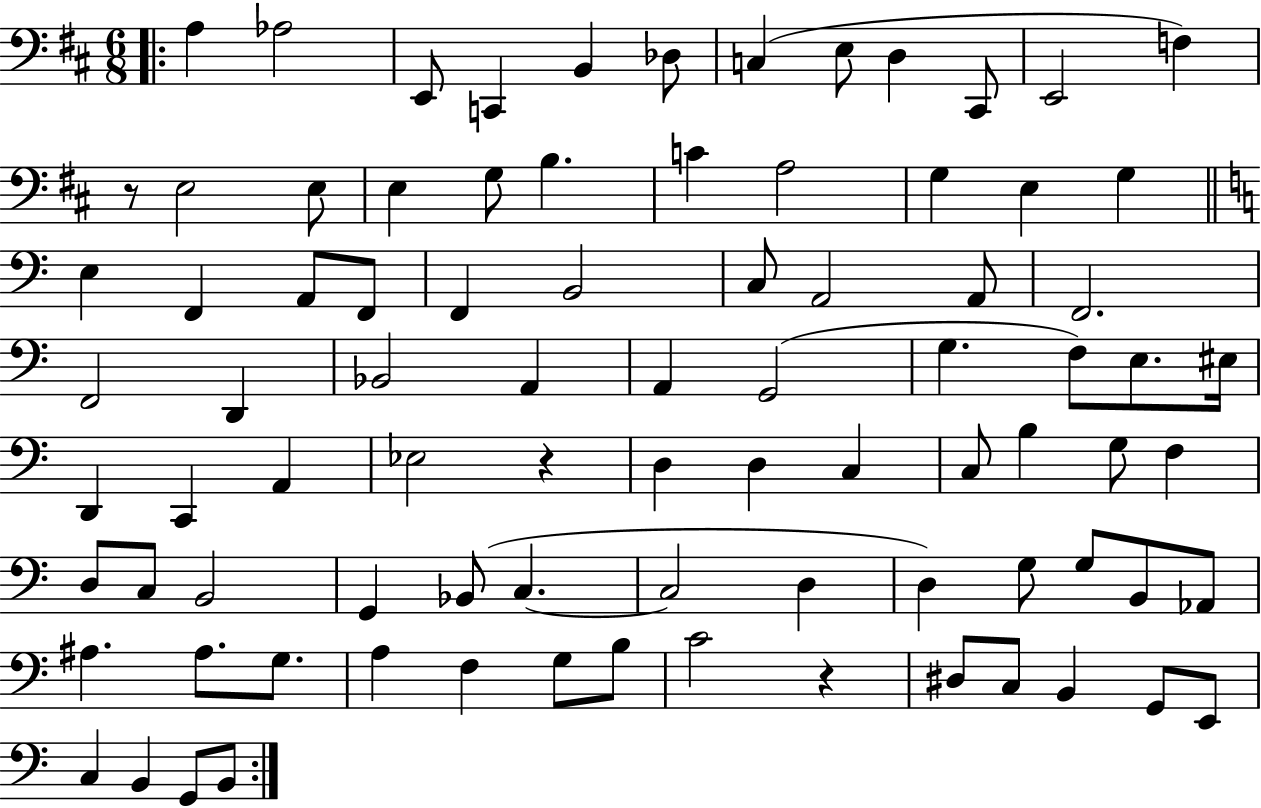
A3/q Ab3/h E2/e C2/q B2/q Db3/e C3/q E3/e D3/q C#2/e E2/h F3/q R/e E3/h E3/e E3/q G3/e B3/q. C4/q A3/h G3/q E3/q G3/q E3/q F2/q A2/e F2/e F2/q B2/h C3/e A2/h A2/e F2/h. F2/h D2/q Bb2/h A2/q A2/q G2/h G3/q. F3/e E3/e. E#3/s D2/q C2/q A2/q Eb3/h R/q D3/q D3/q C3/q C3/e B3/q G3/e F3/q D3/e C3/e B2/h G2/q Bb2/e C3/q. C3/h D3/q D3/q G3/e G3/e B2/e Ab2/e A#3/q. A#3/e. G3/e. A3/q F3/q G3/e B3/e C4/h R/q D#3/e C3/e B2/q G2/e E2/e C3/q B2/q G2/e B2/e